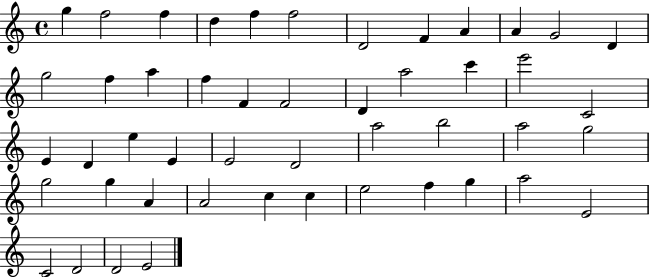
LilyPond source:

{
  \clef treble
  \time 4/4
  \defaultTimeSignature
  \key c \major
  g''4 f''2 f''4 | d''4 f''4 f''2 | d'2 f'4 a'4 | a'4 g'2 d'4 | \break g''2 f''4 a''4 | f''4 f'4 f'2 | d'4 a''2 c'''4 | e'''2 c'2 | \break e'4 d'4 e''4 e'4 | e'2 d'2 | a''2 b''2 | a''2 g''2 | \break g''2 g''4 a'4 | a'2 c''4 c''4 | e''2 f''4 g''4 | a''2 e'2 | \break c'2 d'2 | d'2 e'2 | \bar "|."
}